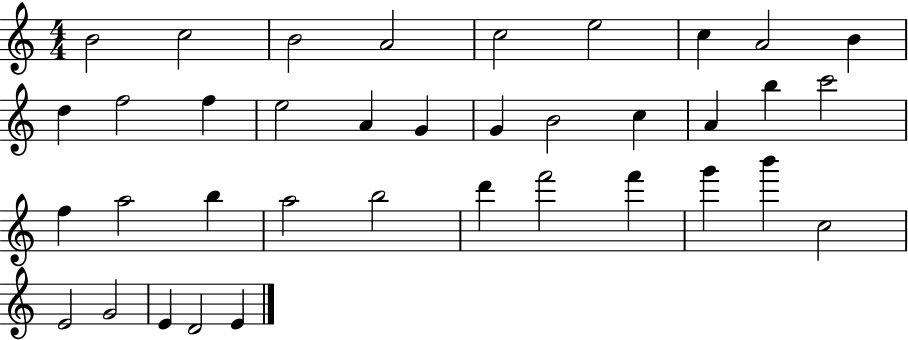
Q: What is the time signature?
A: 4/4